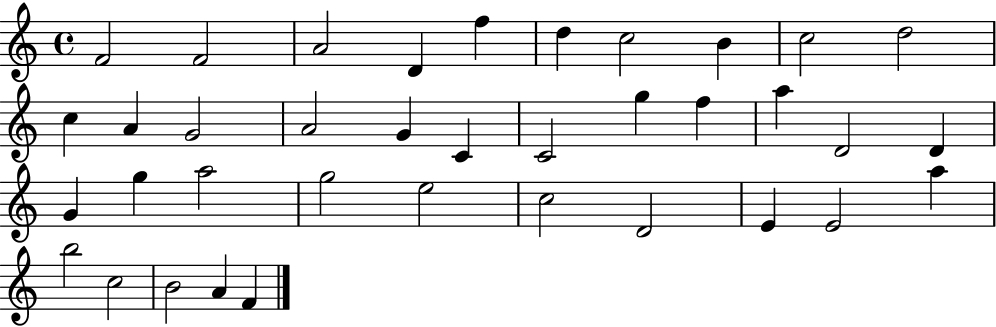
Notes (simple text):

F4/h F4/h A4/h D4/q F5/q D5/q C5/h B4/q C5/h D5/h C5/q A4/q G4/h A4/h G4/q C4/q C4/h G5/q F5/q A5/q D4/h D4/q G4/q G5/q A5/h G5/h E5/h C5/h D4/h E4/q E4/h A5/q B5/h C5/h B4/h A4/q F4/q